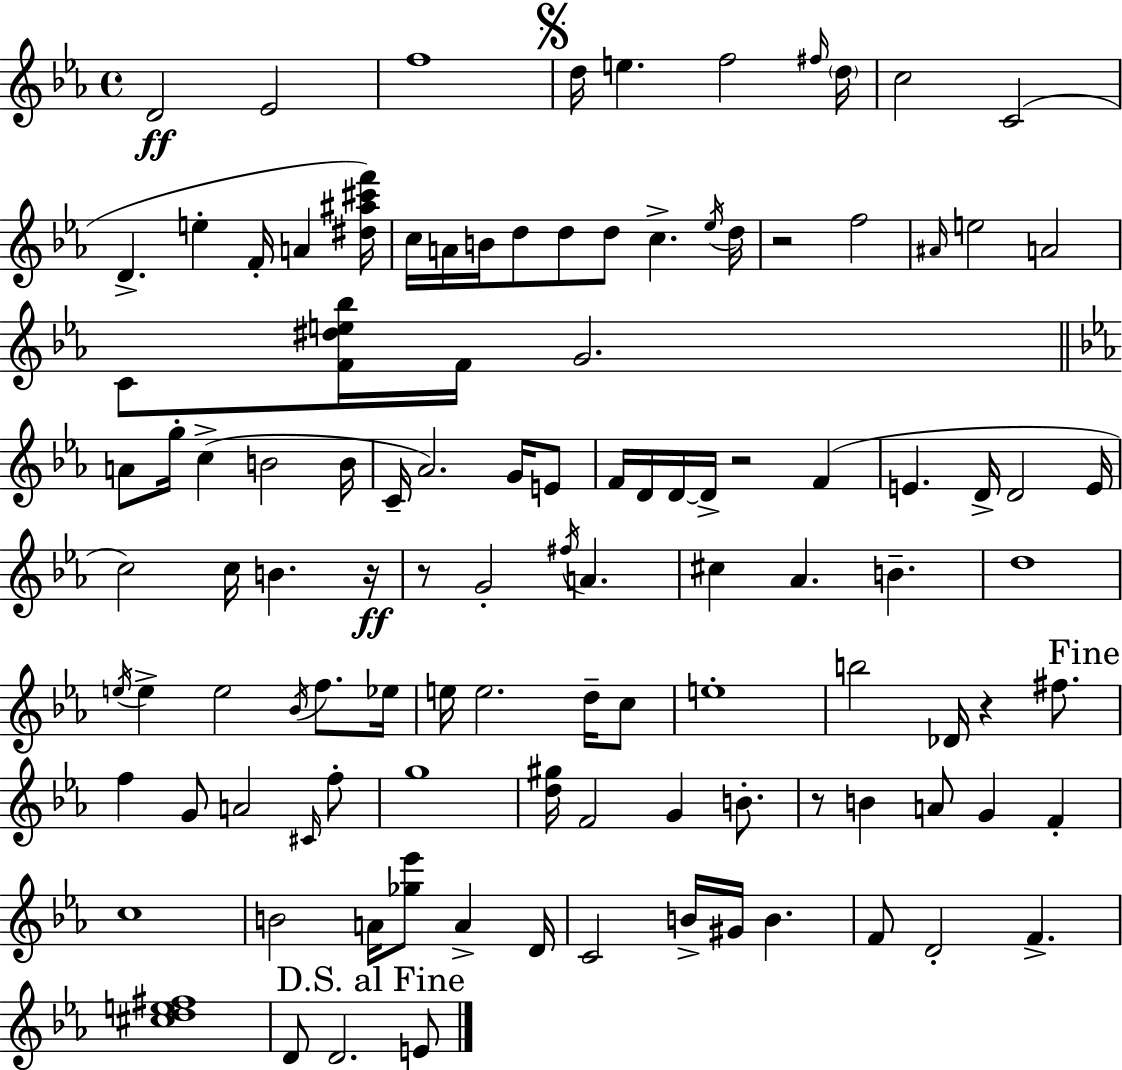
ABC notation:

X:1
T:
M:C
L:1/8
K:Eb
!ff!D4 E4 | f8 !segno!| d/2 =e3 f4 {^f/2} d/2 | c4 (C4 |
!accent!D3 .=e2 .F/2 =A2 [^d^a^c'f']/2) | c/2 =A/2 =B/2 d d d !accent!c3 {/e/2} d/2 | z4 f4 | {^A/2} =e4 =A4 |
C [F^d=eb]/2 F/2 G6 ||
K:Eb
=A .g/2 (!accent!c2 =B4 =B/2 | !tenuto!C/2 A6) G/2 =E | F/2 D/2 D/2- !accent!D/2 z4 (F2 | =E3 !accent!D/2 D4 =E/2 |
c4) c/2 =B3 !ff!z/2 | z .G4 {/^f/2} =A3 | ^c2 A3 !tenuto!=B3 | d8 |
{/=e/2} !accent!=e2 =e4 {/B/2} f3/2 _e/2 | =e/2 =e6 !tenuto!d/2 c | .=e8 | =b4 _D/2 z2 ^f3/2 "^Fine"|
f2 G =A4 {^C/2} .f | g8 | [d^g]/2 F4 =G2 .=B3/2 | z =B2 =A G2 .F2 |
c8 | =B4 =A/2 [_ge'] !accent!=A2 D/2 | C4 !accent!=B/2 ^G/2 =B3 | F .D4 !accent!F3 |
[^cd=e^f]8 | D D6 =E "^D.S. al Fine"|]